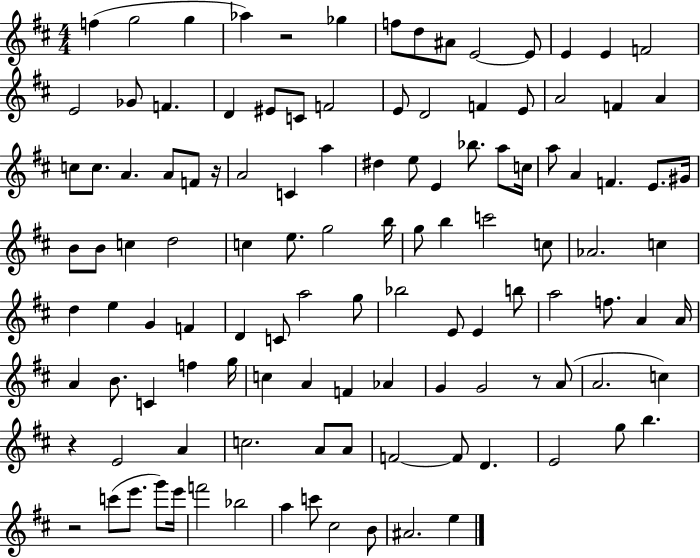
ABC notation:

X:1
T:
M:4/4
L:1/8
K:D
(=f2 g4 g2 | _a2) z4 _g2 | =f d ^A E4- E | E2 E2 =F4 |
E4 _G =F3 | D2 ^E =C =F4 | E D4 =F2 E | A4 =F2 A2 |
=c =c3/2 A3 A =F z/2 | A4 =C2 a2 | ^d2 e E2 _b3/2 a =c/2 | a A2 =F3 E3/2 ^G/2 |
B B =c2 d4 | =c2 e3/2 g4 b/2 | g b2 =c'4 =c | _A6 =c2 |
d2 e2 G2 =F2 | D2 =C a4 g | _b4 E E2 =b | a4 =f3/2 A2 A/2 |
A2 B3/2 =C2 =f2 g/2 | =c2 A2 =F2 _A2 | G2 G4 z (A | A6 =c2) |
z2 E4 A2 | =c6 A A | =F4- =F D3 | E4 g b3 |
z4 (=c' e'3/2 g') e'/2 | =f'4 _b4 | a2 =c' ^c4 B | ^A6 e2 |]